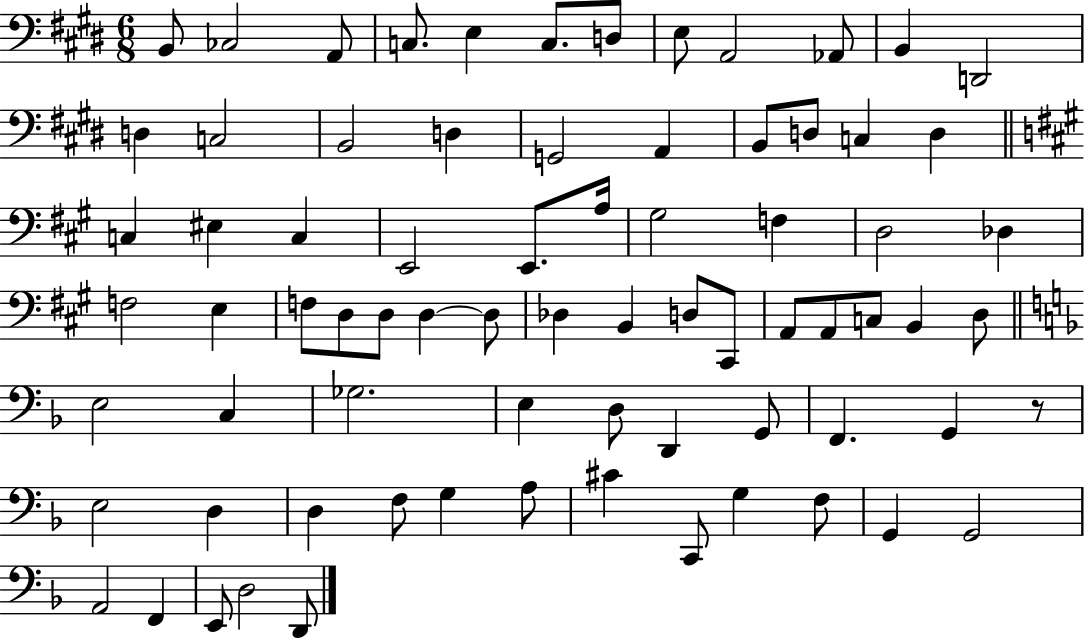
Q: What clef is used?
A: bass